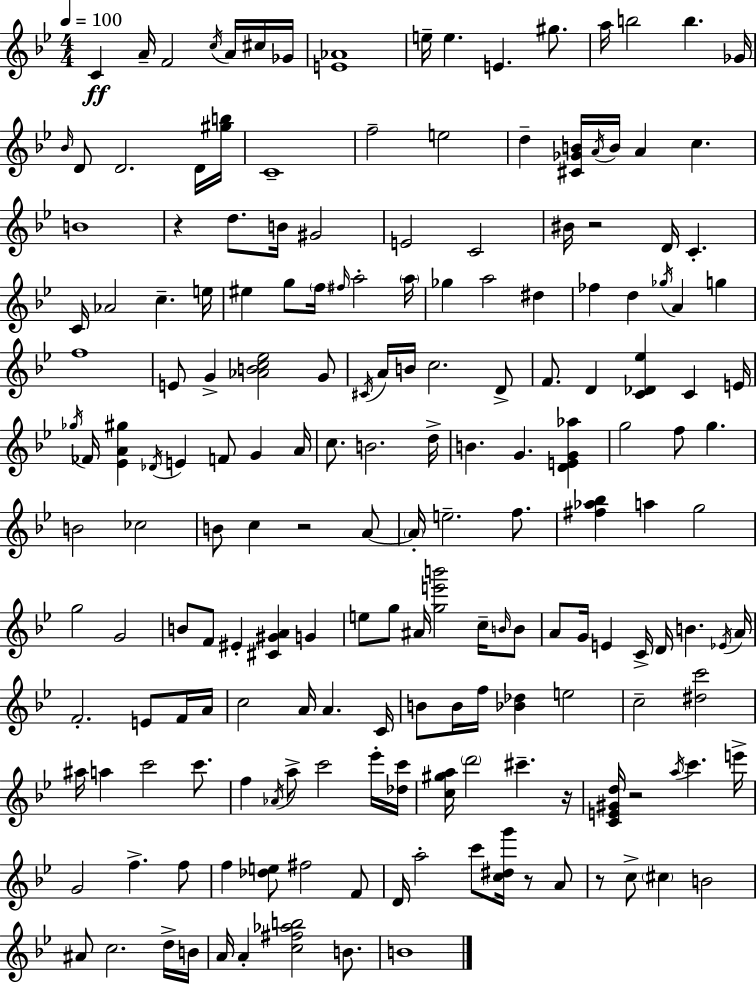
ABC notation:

X:1
T:
M:4/4
L:1/8
Q:1/4=100
K:Bb
!ff!C2 !tenuto!A/2 F4 {/c/2} A/2 ^c/2 _G/2 | [=E_A]8 | !tenuto!=e/2 =e3 =E3 ^g3/2 | a/2 =b4 =b3 _G/2 |
{B/2} D D6 D/2 [^g=b]/2 | !tenuto!C8 | !tenuto!f4 =e4 | !tenuto!d2 [^C_G=B]/2 {/A/2} =B/2 A2 =c3 |
=B8 | z2 d3/2 =B/2 ^G4 | =E4 C4 | ^B/2 z4 D/2 .C3 |
C/2 _A4 !tenuto!c3 =e/2 | ^e2 g f/2 {^f/2} .a4 a/2 | _g2 a4 ^d2 | _f2 d2 {/_g/2} A2 =g2 |
f8 | =E !accent!G2 [_A=Bc_e]4 G | {/^C/2} A/2 =B/2 =c6 !accent!D | F3/2 D2 [C_De]2 C2 =E/2 |
{/_g/2} _F/2 [EA^g]2 {/_D/2} =E2 =F =G2 A/2 | c3/2 =B6 !accent!d/2 | =B3 G3 [D=EG_a]2 | g4 f g3 |
=B4 _c4 | =B c2 z4 A- | .A/2 !tenuto!=e6 f3/2 | [^f_ab]2 =a2 g4 |
g4 G4 | =B F .^E2 [^C^GA]2 =G2 | =e g ^A/2 [g=e'=b']4 !tenuto!c/2 {=B/2} =B | A G/2 =E2 !accent!C/2 D/2 =B3 {/_E/2} A/2 |
.F6 =E F/2 A/2 | c4 A/2 A3 C/2 | =B =B/2 f/2 [_B_d]2 =e4 | !tenuto!c4 [^dc']4 |
^a/2 =a2 c'4 c'3/2 | f2 {/_A/2} !accent!=a c'4 .e'/2 [_dc']/2 | [c^ga]/2 d'4 !tenuto!^c'3 z/2 | [C=E^Gd]/2 z4 {/a/2} c'3 !accent!=e'/2 |
G4 !accent!f3 f | f2 [_d=e] ^f4 =F | D/2 .a4 c' [c^dg']/2 z A | z !accent!c ^c2 =B4 |
^A c6 !accent!d/2 =B/2 | A/2 .A2 [c^f_a=b]4 =B3/2 | =B8 |]